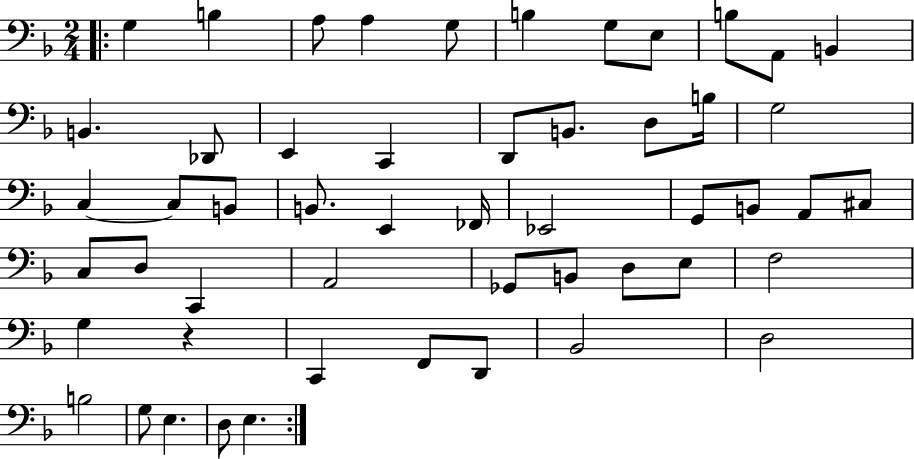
{
  \clef bass
  \numericTimeSignature
  \time 2/4
  \key f \major
  \repeat volta 2 { \bar ".|:" g4 b4 | a8 a4 g8 | b4 g8 e8 | b8 a,8 b,4 | \break b,4. des,8 | e,4 c,4 | d,8 b,8. d8 b16 | g2 | \break c4~ c8 b,8 | b,8. e,4 fes,16 | ees,2 | g,8 b,8 a,8 cis8 | \break c8 d8 c,4 | a,2 | ges,8 b,8 d8 e8 | f2 | \break g4 r4 | c,4 f,8 d,8 | bes,2 | d2 | \break b2 | g8 e4. | d8 e4. | }
}